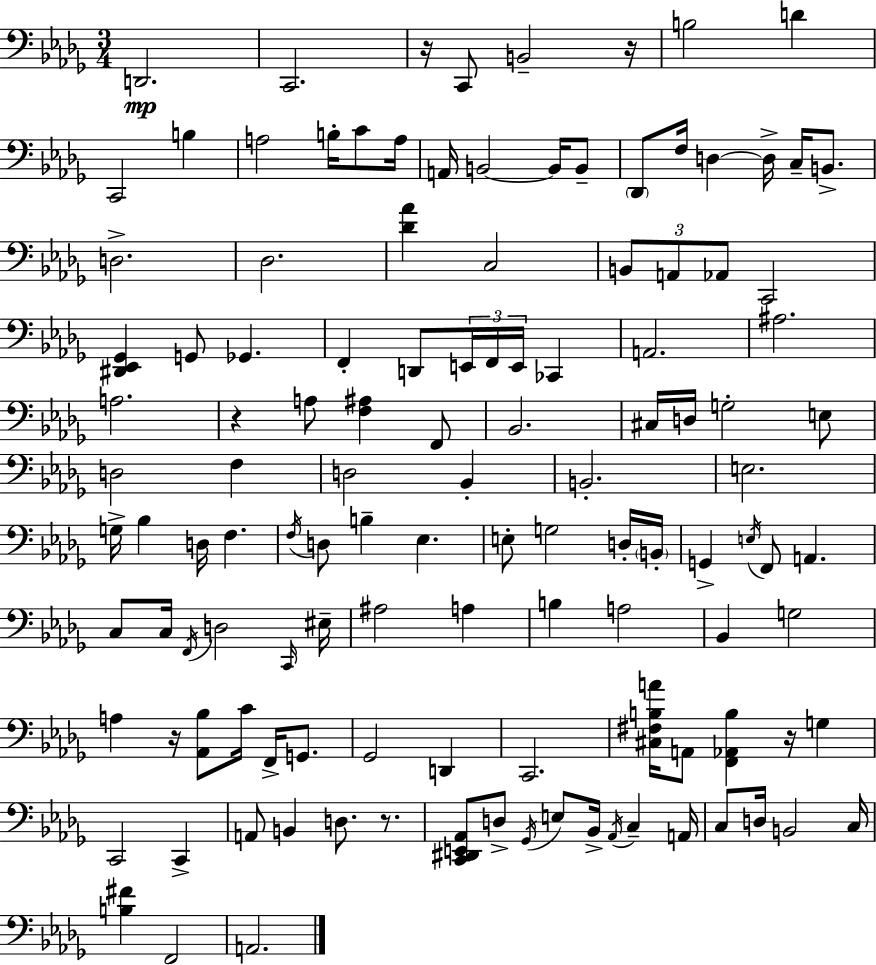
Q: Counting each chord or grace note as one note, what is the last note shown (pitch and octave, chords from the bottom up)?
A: A2